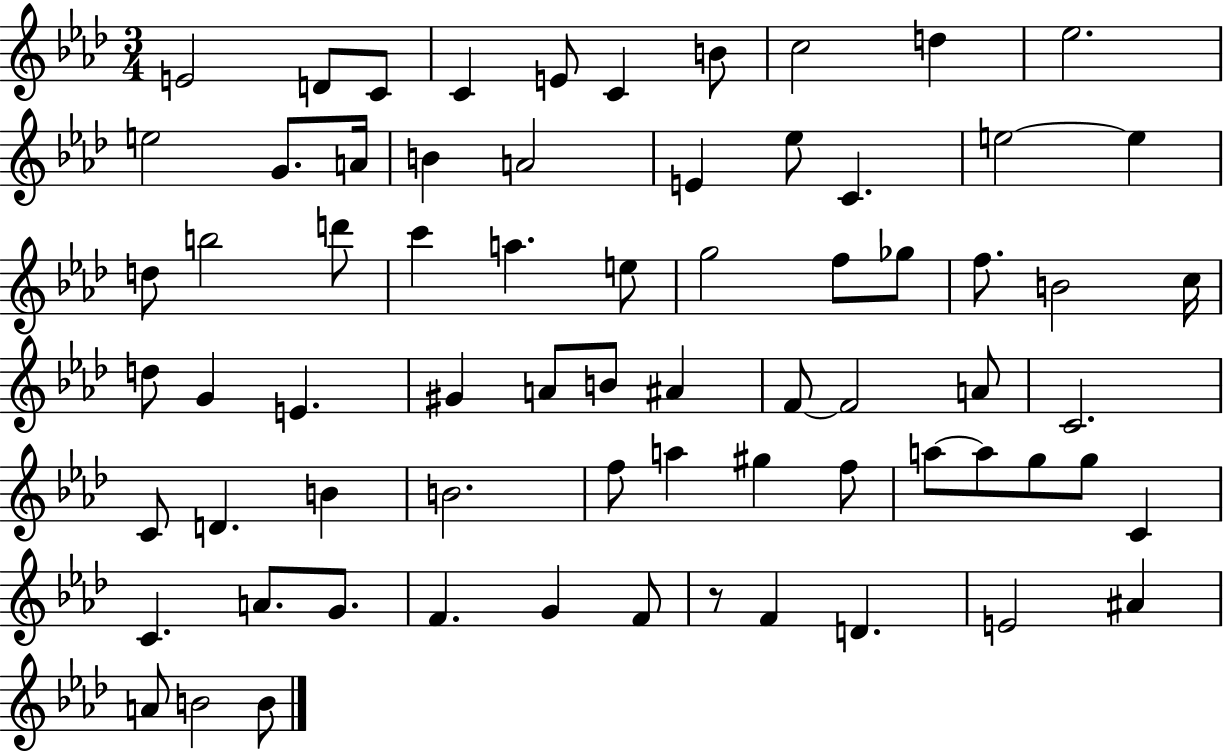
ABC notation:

X:1
T:
M:3/4
L:1/8
K:Ab
=E4 =D C | C2 =E C2 =B | c4 =d2 | e6 |
=e4 G3/2 =A/2 | =B2 =A4 | =E2 _e C3 | =e4- =e2 |
=d =b4 =d' | c'2 =a3 =e | g4 f _g | f3/2 =B4 c/2 |
=d G2 =E3 | ^G2 =A =B ^A2 | F- F4 =A | C6 |
C =D3 =B2 | =B6 | f =a2 ^g2 f | =a- =a g g C2 |
C3 =A3/2 G3/2 | F3 G2 F | z F2 =D3 | =E4 ^A2 |
=A =B4 =B |]